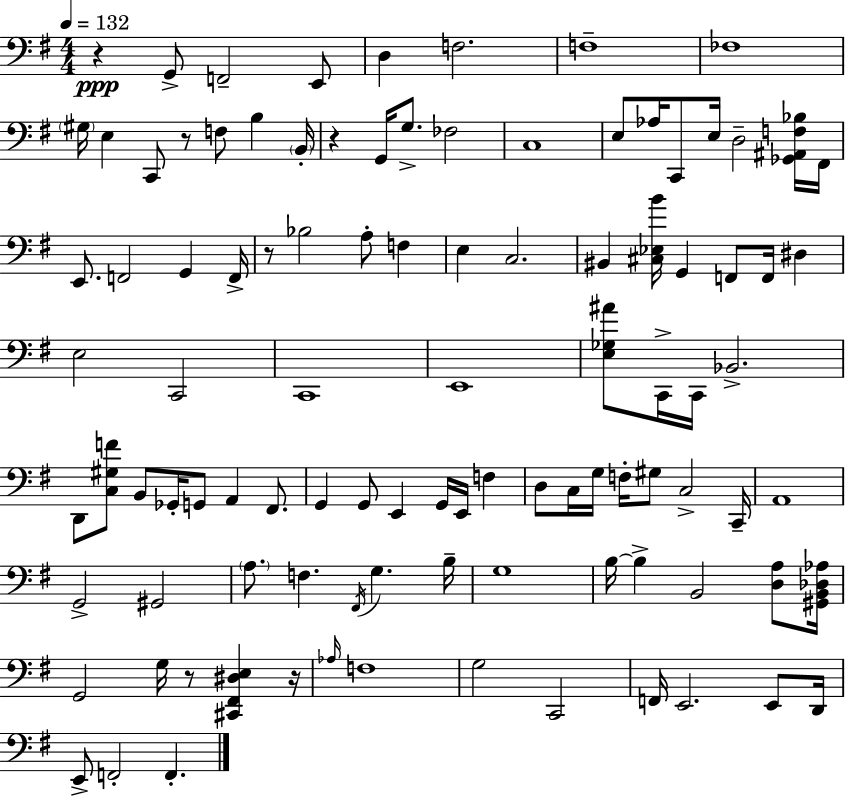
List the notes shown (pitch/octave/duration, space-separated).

R/q G2/e F2/h E2/e D3/q F3/h. F3/w Fb3/w G#3/s E3/q C2/e R/e F3/e B3/q B2/s R/q G2/s G3/e. Fb3/h C3/w E3/e Ab3/s C2/e E3/s D3/h [Gb2,A#2,F3,Bb3]/s F#2/s E2/e. F2/h G2/q F2/s R/e Bb3/h A3/e F3/q E3/q C3/h. B#2/q [C#3,Eb3,B4]/s G2/q F2/e F2/s D#3/q E3/h C2/h C2/w E2/w [E3,Gb3,A#4]/e C2/s C2/s Bb2/h. D2/e [C3,G#3,F4]/e B2/e Gb2/s G2/e A2/q F#2/e. G2/q G2/e E2/q G2/s E2/s F3/q D3/e C3/s G3/s F3/s G#3/e C3/h C2/s A2/w G2/h G#2/h A3/e. F3/q. {F#2/s} G3/q. B3/s G3/w B3/s B3/q B2/h [D3,A3]/e [G#2,B2,Db3,Ab3]/s G2/h G3/s R/e [C#2,F#2,D#3,E3]/q R/s {Ab3/s} F3/w G3/h C2/h F2/s E2/h. E2/e D2/s E2/e F2/h F2/q.